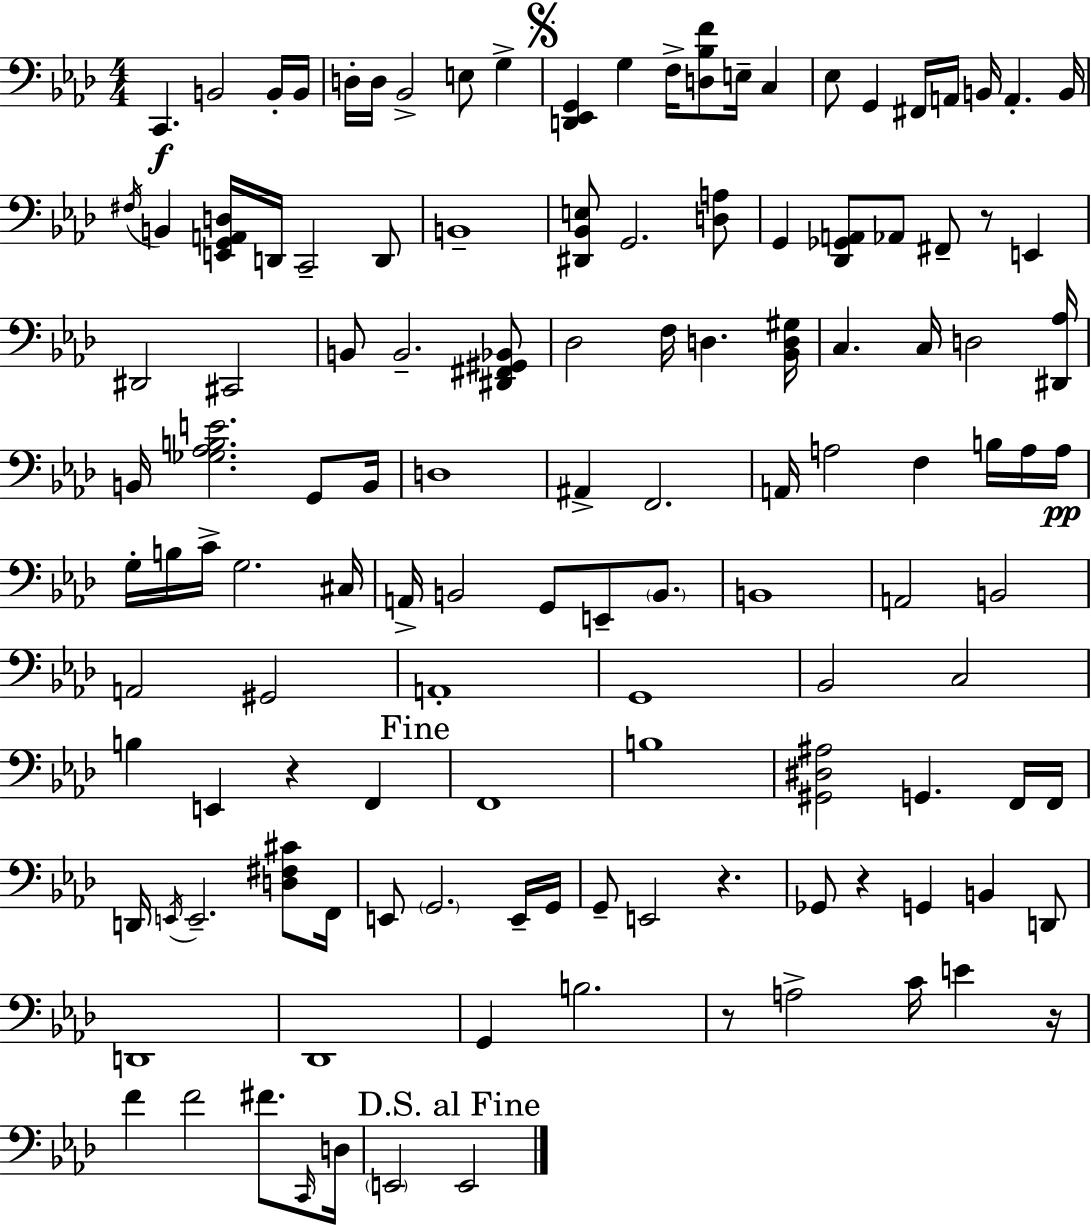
{
  \clef bass
  \numericTimeSignature
  \time 4/4
  \key f \minor
  c,4.\f b,2 b,16-. b,16 | d16-. d16 bes,2-> e8 g4-> | \mark \markup { \musicglyph "scripts.segno" } <d, ees, g,>4 g4 f16-> <d bes f'>8 e16-- c4 | ees8 g,4 fis,16 a,16 b,16 a,4.-. b,16 | \break \acciaccatura { fis16 } b,4 <e, g, a, d>16 d,16 c,2-- d,8 | b,1-- | <dis, bes, e>8 g,2. <d a>8 | g,4 <des, ges, a,>8 aes,8 fis,8-- r8 e,4 | \break dis,2 cis,2 | b,8 b,2.-- <dis, fis, gis, bes,>8 | des2 f16 d4. <bes, d gis>16 | c4. c16 d2 <dis, aes>16 | \break b,16 <ges aes b e'>2. g,8 b,16 | d1 | ais,4-> f,2. | a,16 a2 f4 b16 a16 a16\pp | \break g16-. b16 c'16-> g2. cis16 | a,16-> b,2 g,8 e,8-- \parenthesize b,8. | b,1 | a,2 b,2 | \break a,2 gis,2 | a,1-. | g,1 | bes,2 c2 | \break b4 e,4 r4 f,4 | \once \override Score.RehearsalMark.break-visibility = #begin-of-line-invisible \once \override Score.RehearsalMark.self-alignment-X = #RIGHT \mark "Fine" f,1 | b1 | <gis, dis ais>2 g,4. f,16 f,16 | \break d,16 \acciaccatura { e,16 } e,2.-- <d fis cis'>8 f,16 | e,8 \parenthesize g,2. e,16-- g,16 | g,8-- e,2 r4. | ges,8 r4 g,4 b,4 d,8 | \break d,1 | des,1 | g,4 b2. | r8 a2-> c'16 e'4 r16 | \break f'4 f'2 fis'8. \grace { c,16 } d16 | \parenthesize e,2 e,2 | \once \override Score.RehearsalMark.break-visibility = #begin-of-line-invisible \once \override Score.RehearsalMark.self-alignment-X = #RIGHT \mark "D.S. al Fine" \bar "|."
}